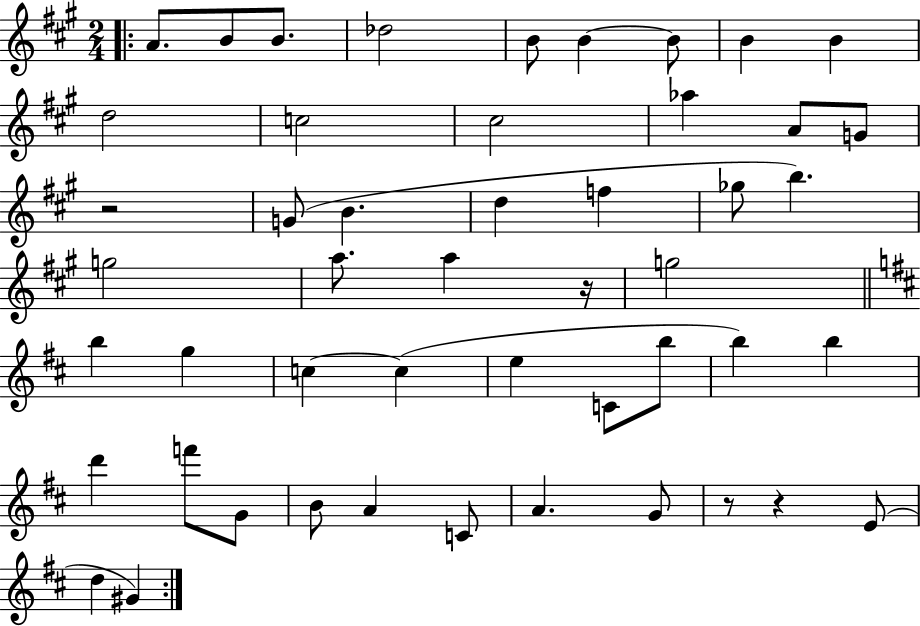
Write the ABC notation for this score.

X:1
T:
M:2/4
L:1/8
K:A
|: A3/2 B B3/2 | _d4 | B B2- B | B2 B2 |
d4 | =c4 | c4 | _a2 =A =G |
z4 | (=G B3 | d2 =f2 | _g b3) |
=g4 | a3/2 a2 z/2 | =g4 ||
K:Bm
b2 g2 | =c2- (=c2 | e2 =C b | b2) b2 |
d'2 =f' G | B A2 =C | A3 G | z z2 (E |
d2 ^G2) :|